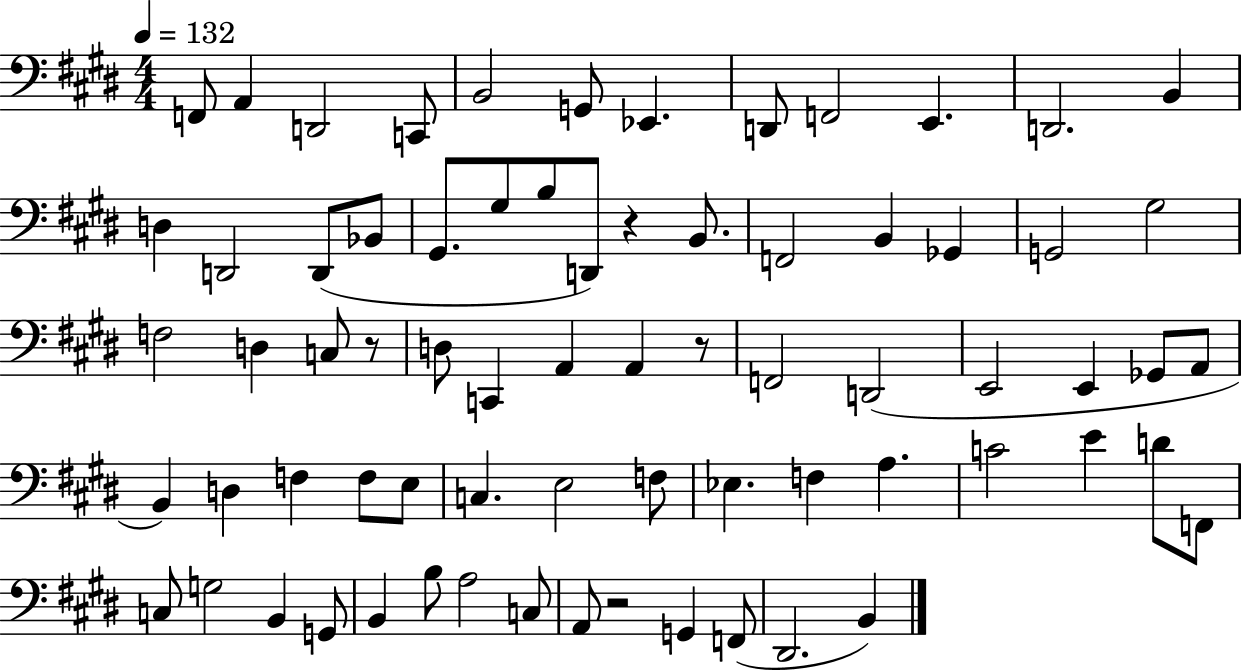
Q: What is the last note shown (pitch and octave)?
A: B2